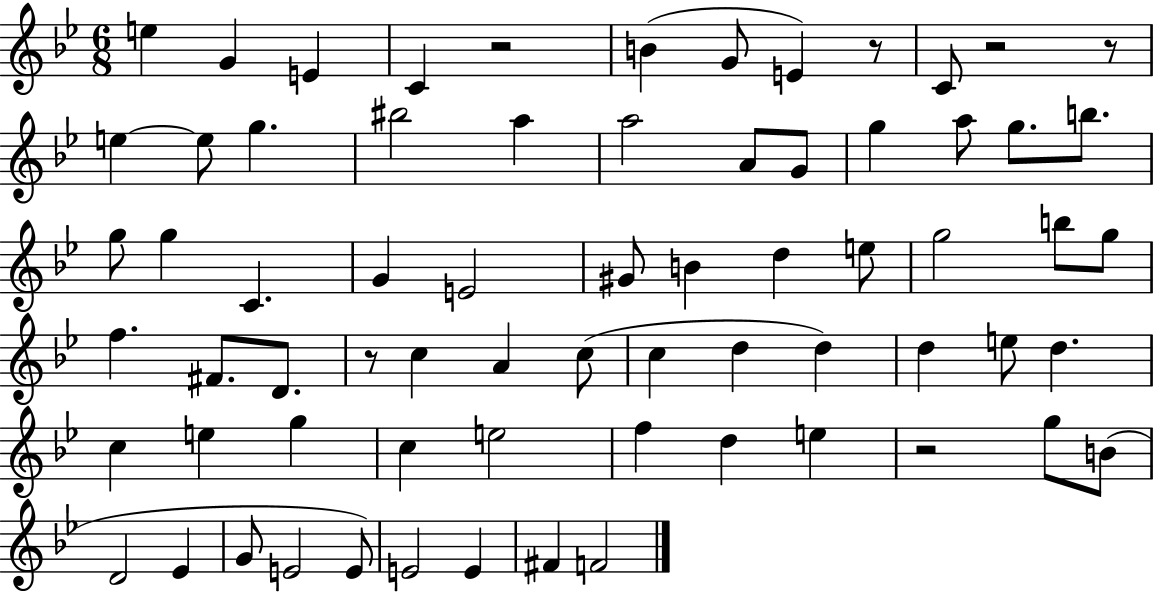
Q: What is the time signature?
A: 6/8